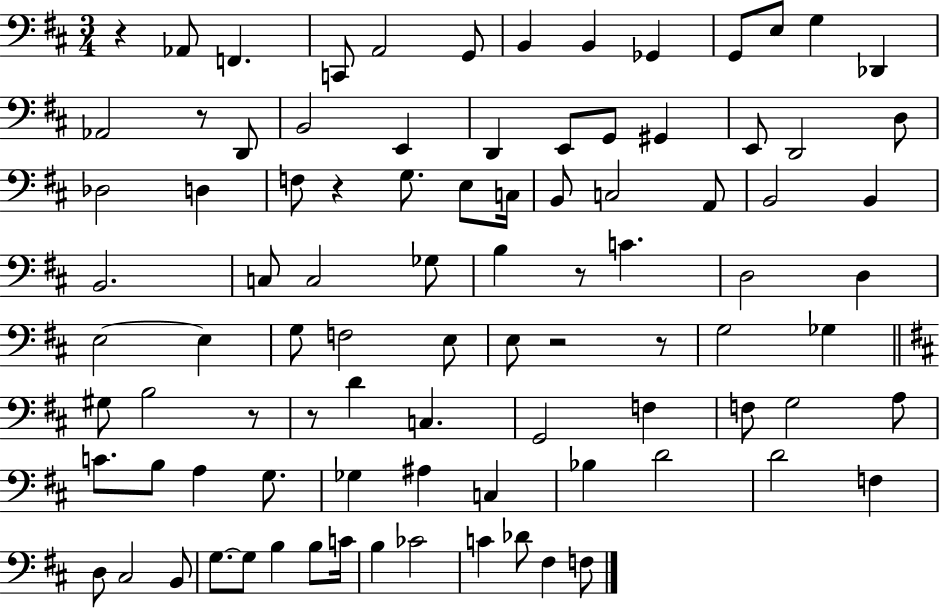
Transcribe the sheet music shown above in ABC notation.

X:1
T:
M:3/4
L:1/8
K:D clef=bass
z2 _A,, =F,,3 | =C,, A,,4 G,, | B,,2 B,,2 _G,,2 | G,, E, G,2 _D,,2 |
_A,,4 z D,, | B,,4 E,,2 | D,,2 E,, G,, ^G,,2 | E,, D,,4 D, |
_D,4 =D,2 | =F, z2 G,3/2 E, =C,/2 | B,, =C,4 A,, | B,,4 B,,2 |
B,,6 | =C, =C,4 _G, | B,2 z =C3 | D,4 D,2 |
E,4- E,2 | G, =F,4 E, | E, z4 z | G,4 _G,2 ||
K:D clef=bass
^G, B,4 z | z D2 =C,3 | G,,4 =F,2 | =F, G,4 A, |
=C3/2 B, A,2 G,3/2 | _G,2 ^A,2 =C,2 | _B,2 D4 | D4 =F,2 |
D, C,4 B,, | G,3/2- G, B,2 B, =C/2 | B,2 _C4 | =C2 _D F,2 =F, |]